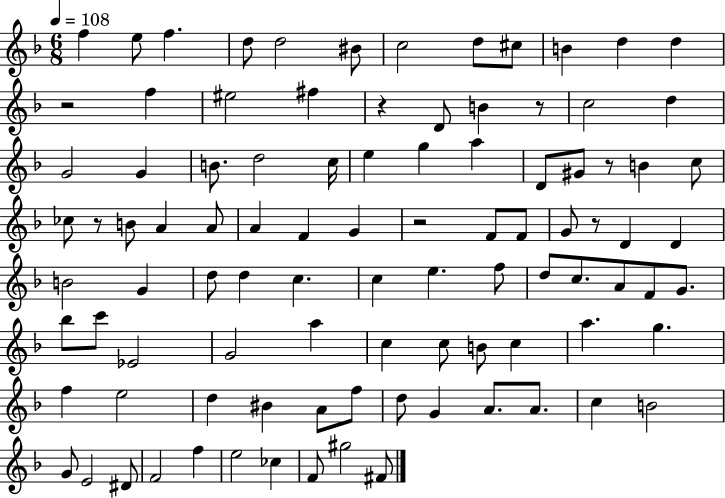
X:1
T:
M:6/8
L:1/8
Q:1/4=108
K:F
f2 e f3 | d d4 ^B | c4 d ^c | =B2 d2 d2 |
z4 f2 | ^e4 ^f2 | z2 D =B2 z | c4 d2 |
G4 G2 | =B3/2 d4 c/2 | e2 g2 a2 | D ^G z =B2 c |
_c z =B A2 A | A2 F2 G2 | z4 F F | G z D2 D2 |
=B4 G2 | d d2 c3 | c2 e3 f | d c3/2 A F G3/2 |
b c' _E4 | G4 a2 | c2 c =B c2 | a3 g3 |
f2 e4 | d2 ^B2 A f | d G2 A3/2 A3/2 | c2 =B4 |
G E4 ^D | F4 f2 | e4 _c2 | F ^g4 ^F |]